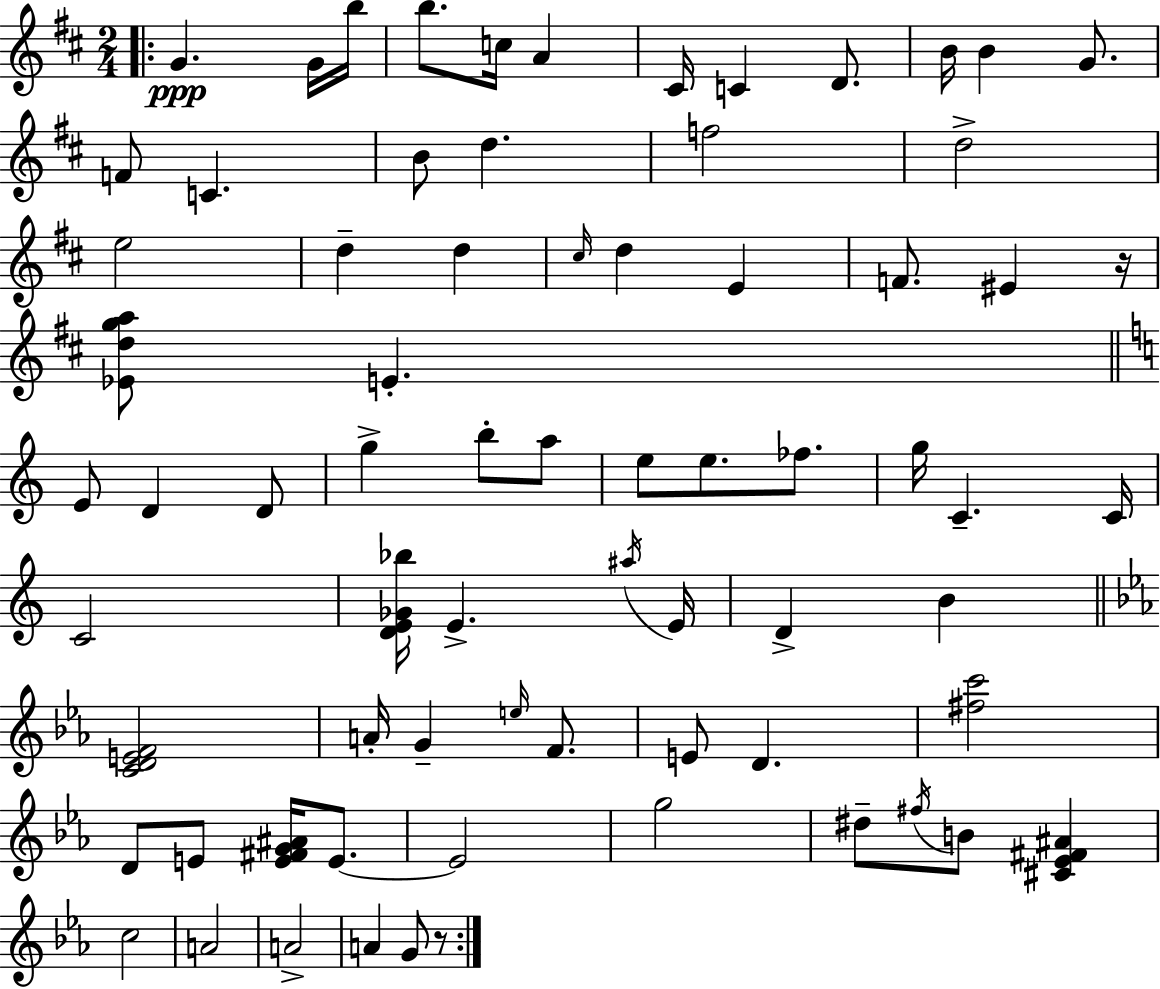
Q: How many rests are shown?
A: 2